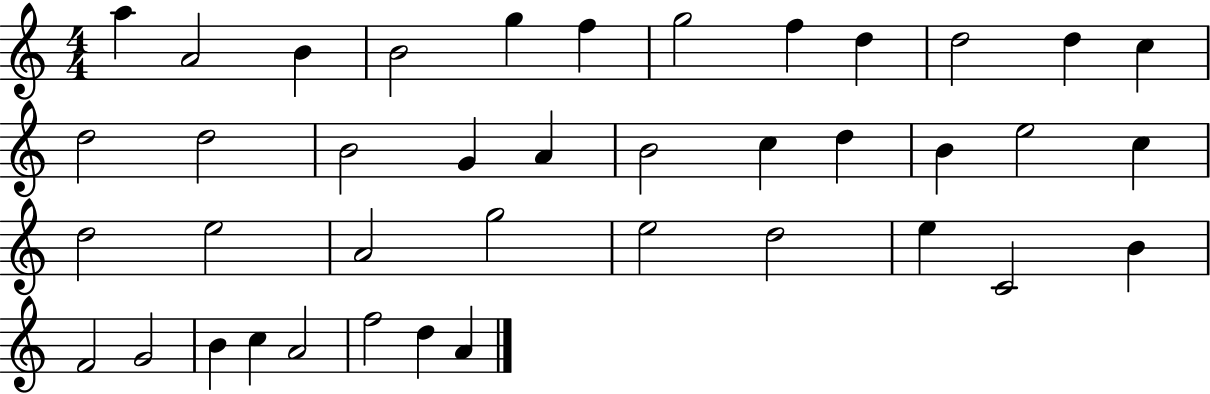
A5/q A4/h B4/q B4/h G5/q F5/q G5/h F5/q D5/q D5/h D5/q C5/q D5/h D5/h B4/h G4/q A4/q B4/h C5/q D5/q B4/q E5/h C5/q D5/h E5/h A4/h G5/h E5/h D5/h E5/q C4/h B4/q F4/h G4/h B4/q C5/q A4/h F5/h D5/q A4/q